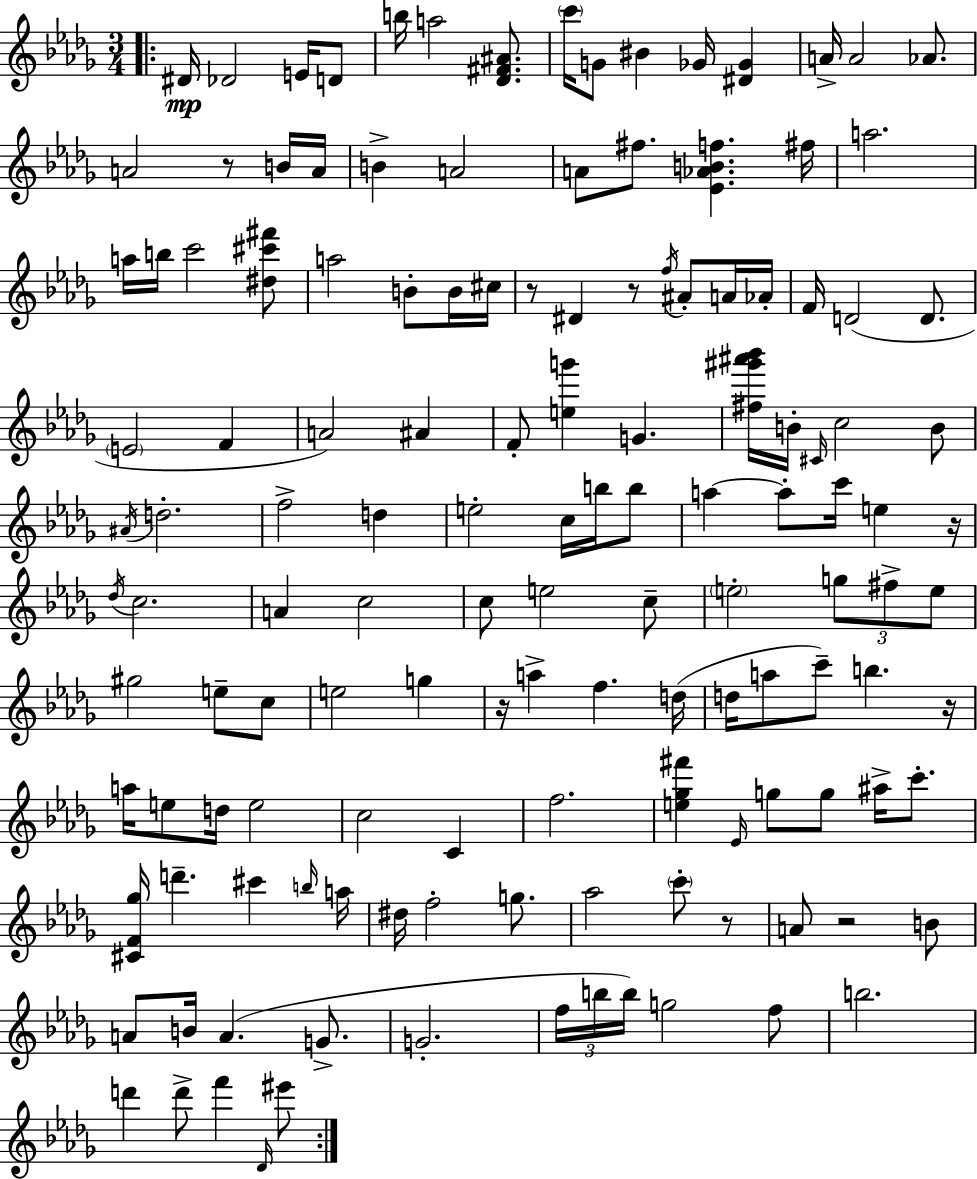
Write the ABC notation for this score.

X:1
T:
M:3/4
L:1/8
K:Bbm
|: !mp!^D/2 _D4 =E/2 =D | =b/2 =a4 [D^F^A]3/2 | c'/2 =G ^B2 _G/2 [^D_G]2 | !accent!=A/2 =A4 _A3/2 |
=A4 z =B/2 =A/2 | !accent!=B2 =A4 | =A ^f3/2 [E_A=B=f]3 ^f/2 | =a6 |
=a/2 =b/2 c'4 [^d^c'^f'] | =a4 .=B =B/2 ^c/2 | z ^D2 z {/f/2} .^A =A/2 ._A/2 | F/2 (=D4 =D3/2 |
=E4 F2 | =A4) ^A2 | .F [=e=g']2 =G3 | [^f^g'^a'b']/2 .=B/2 {^C/2} =c4 =B |
{/^A/2} .=d6 | !accent!f4 =d2 | .=e4 c/2 =b/2 =b | =a2- .=a c'/2 =e2 z/2 |
{/d/2} c6 | =A2 c4 | c =e4 !tenuto!c | .=e4 (3=g !accent!^f =e |
^g4 !tenuto!=e c | =e4 =g2 | z/2 !accent!=a2 f3 (=d/2 | =d/2 =a !tenuto!c') =b3 z/2 |
=a/2 =e =d/2 =e4 | c4 C2 | f6 | [=eg^f']2 {_E/2} =g =g !accent!^a/2 .c'3/2 |
[^CFg]/2 !tenuto!=d'3 ^c'2 {=b/2} =a/2 | ^d/2 .f4 =g3/2 | a4 .c' z | =A z4 =B |
=A =B/2 (=A3 !accent!=G3/2 | .=G6 | (3f/2 =b/2 =b/2) =g4 f | =b6 |
=d'2 !accent!=d' f'2 {_D/2} ^e' :|